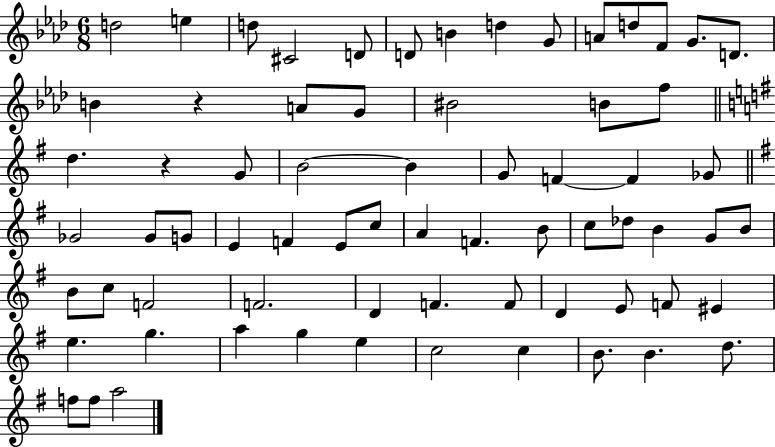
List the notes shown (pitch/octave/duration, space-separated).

D5/h E5/q D5/e C#4/h D4/e D4/e B4/q D5/q G4/e A4/e D5/e F4/e G4/e. D4/e. B4/q R/q A4/e G4/e B#4/h B4/e F5/e D5/q. R/q G4/e B4/h B4/q G4/e F4/q F4/q Gb4/e Gb4/h Gb4/e G4/e E4/q F4/q E4/e C5/e A4/q F4/q. B4/e C5/e Db5/e B4/q G4/e B4/e B4/e C5/e F4/h F4/h. D4/q F4/q. F4/e D4/q E4/e F4/e E#4/q E5/q. G5/q. A5/q G5/q E5/q C5/h C5/q B4/e. B4/q. D5/e. F5/e F5/e A5/h